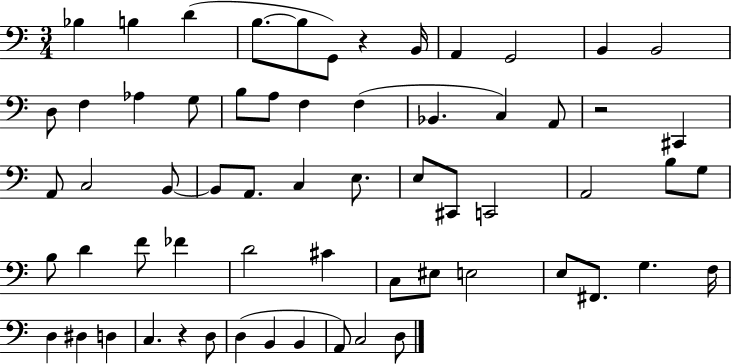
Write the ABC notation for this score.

X:1
T:
M:3/4
L:1/8
K:C clef=bass
_B,2 =B,2 (D2 | B,3/2- B, G,,) z2 B,,/2 | A,,2 G,,4 | B,,2 B,,4 |
D, F,2 _A,2 G, | B, A, F,2 (F,2 | _B,,3 C,2) A,, | z4 ^C,,2 |
A,, C,4 B,,- | B,, A,,3/2 C,2 E,3/2 | E, ^C,, =C,,4 | A,,4 B, G, |
B, D2 F _F2 | D4 ^C2 | C, ^E, =E,4 | E, ^F,,3/2 G,3 =F,/2 |
D,2 ^D,2 =D,2 | C,3 z2 D, | (D,2 B,,2 B,,2 | A,,) C,4 D, |]